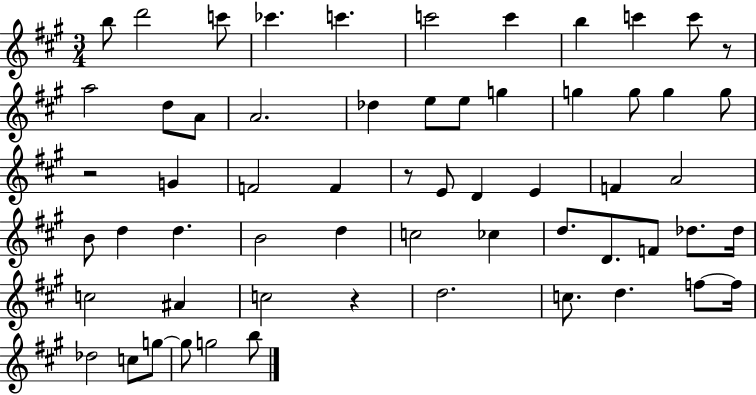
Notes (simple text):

B5/e D6/h C6/e Cb6/q. C6/q. C6/h C6/q B5/q C6/q C6/e R/e A5/h D5/e A4/e A4/h. Db5/q E5/e E5/e G5/q G5/q G5/e G5/q G5/e R/h G4/q F4/h F4/q R/e E4/e D4/q E4/q F4/q A4/h B4/e D5/q D5/q. B4/h D5/q C5/h Cb5/q D5/e. D4/e. F4/e Db5/e. Db5/s C5/h A#4/q C5/h R/q D5/h. C5/e. D5/q. F5/e F5/s Db5/h C5/e G5/e G5/e G5/h B5/e